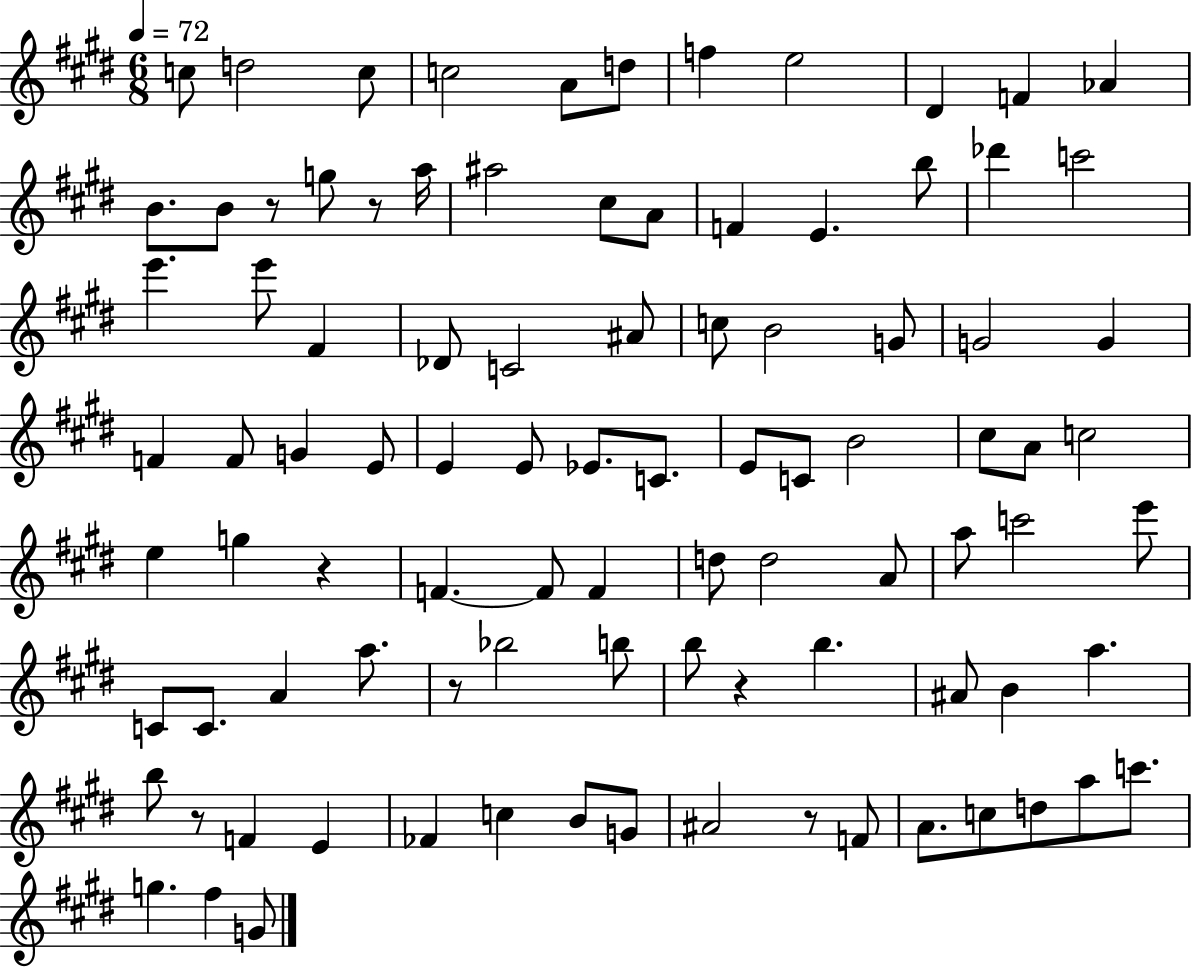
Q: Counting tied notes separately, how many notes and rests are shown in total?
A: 94